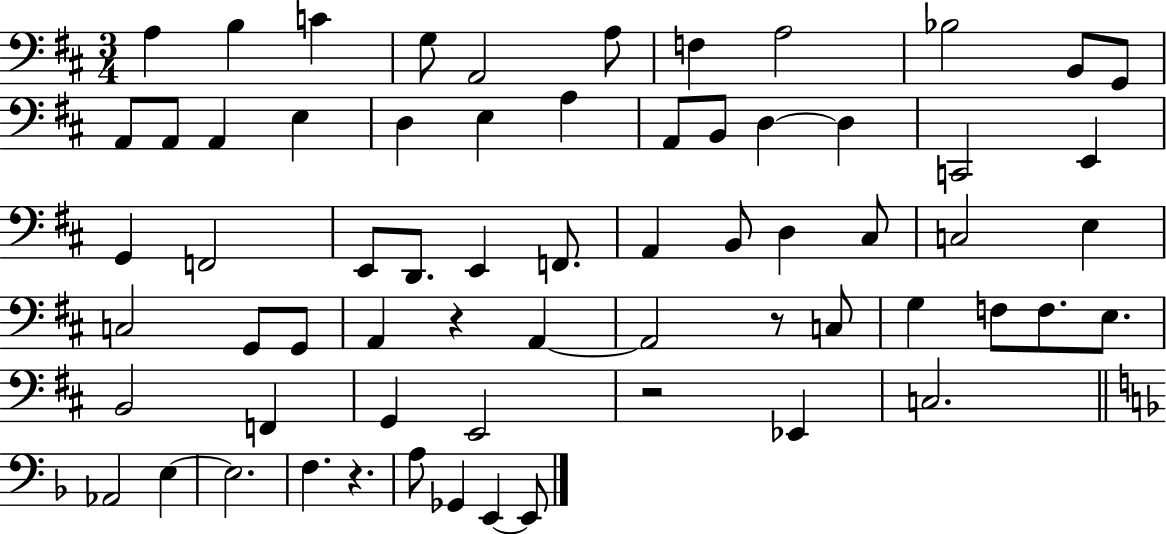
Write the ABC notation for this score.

X:1
T:
M:3/4
L:1/8
K:D clef=bass
A,2 B,2 =C2 | G, A,,4 A, | =F,2 A,4 | _B,4 =B,, G,, |
A,, A,, A,,2 E,2 | D,2 E,2 A,2 | A,, B,, D,2- D,2 | =C,,4 E,,2 |
G,,2 =F,,4 | E,, D,,3/2 E,,2 =F,,3/2 | A,,2 B,, D,2 C, | =C,4 E,2 |
=C,4 G,, G,, | A,,2 z2 A,,2- | A,,4 z =C, | G,2 =F, =F,3/2 E,3/2 |
B,,4 =F,,2 | G,,2 E,,4 | z4 _E,,2 | =C,6 ||
K:F clef=bass
_A,,4 E,2- | E,6 | F,3 z3 | A, _G,,2 E,,2- E,, |]